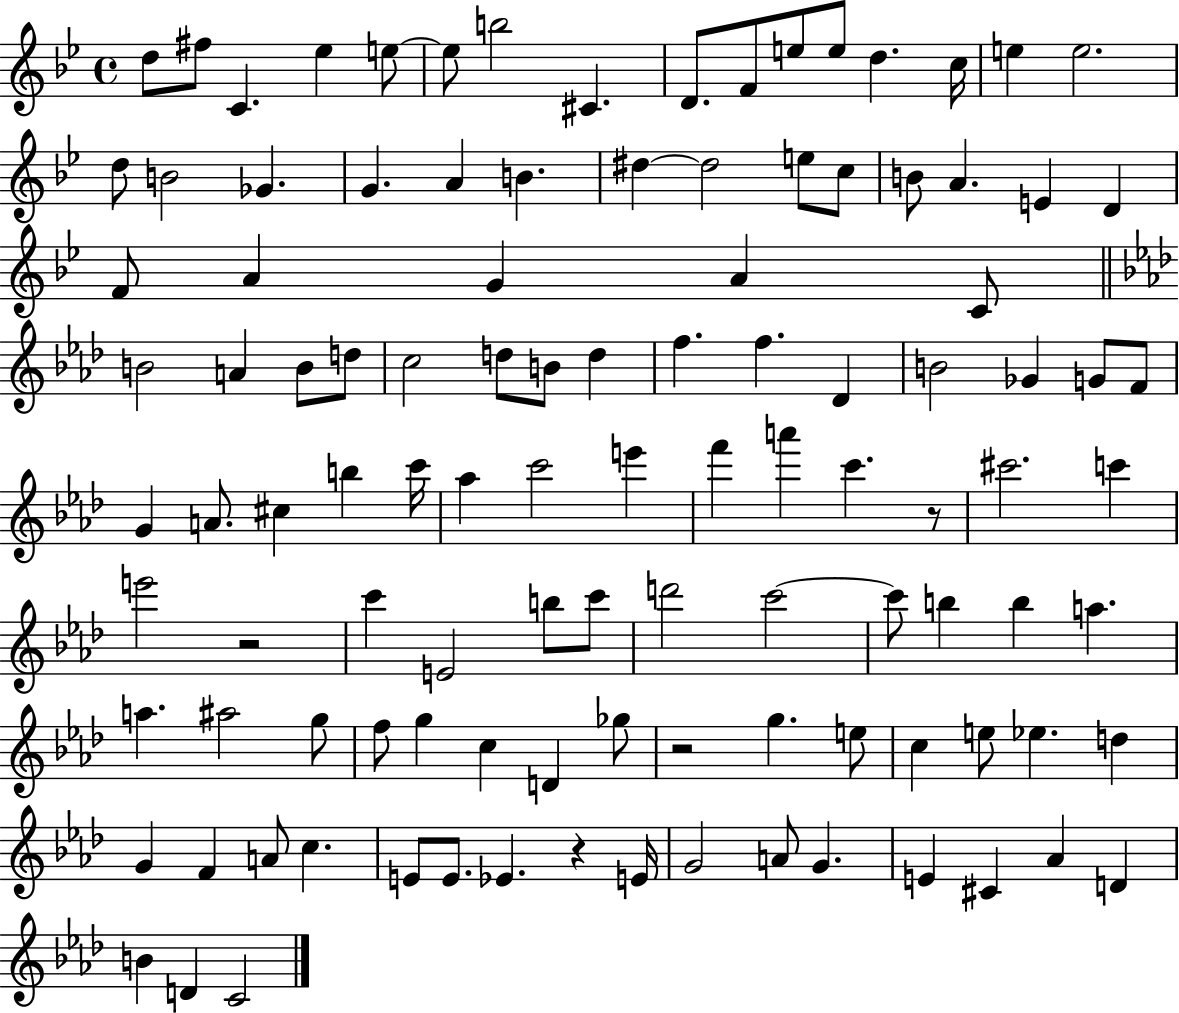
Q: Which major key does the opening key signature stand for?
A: Bb major